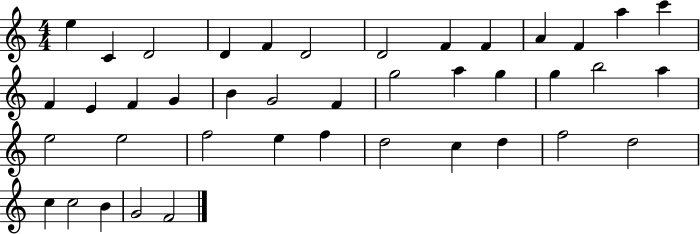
E5/q C4/q D4/h D4/q F4/q D4/h D4/h F4/q F4/q A4/q F4/q A5/q C6/q F4/q E4/q F4/q G4/q B4/q G4/h F4/q G5/h A5/q G5/q G5/q B5/h A5/q E5/h E5/h F5/h E5/q F5/q D5/h C5/q D5/q F5/h D5/h C5/q C5/h B4/q G4/h F4/h